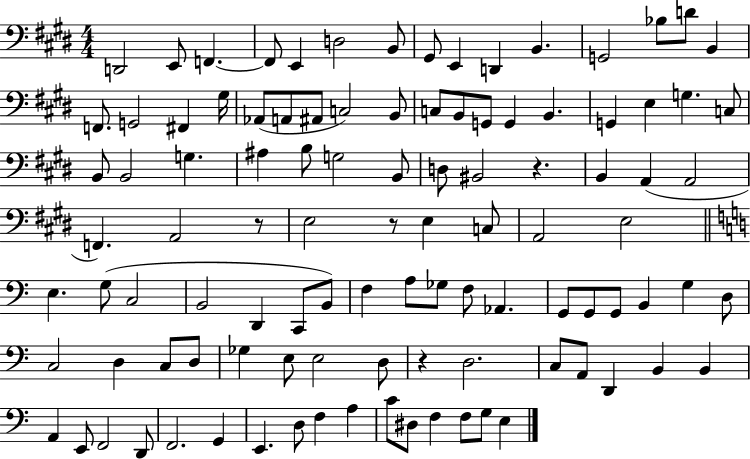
{
  \clef bass
  \numericTimeSignature
  \time 4/4
  \key e \major
  d,2 e,8 f,4.~ | f,8 e,4 d2 b,8 | gis,8 e,4 d,4 b,4. | g,2 bes8 d'8 b,4 | \break f,8. g,2 fis,4 gis16 | aes,8( a,8 ais,8 c2) b,8 | c8 b,8 g,8 g,4 b,4. | g,4 e4 g4. c8 | \break b,8 b,2 g4. | ais4 b8 g2 b,8 | d8 bis,2 r4. | b,4 a,4( a,2 | \break f,4.) a,2 r8 | e2 r8 e4 c8 | a,2 e2 | \bar "||" \break \key c \major e4. g8( c2 | b,2 d,4 c,8 b,8) | f4 a8 ges8 f8 aes,4. | g,8 g,8 g,8 b,4 g4 d8 | \break c2 d4 c8 d8 | ges4 e8 e2 d8 | r4 d2. | c8 a,8 d,4 b,4 b,4 | \break a,4 e,8 f,2 d,8 | f,2. g,4 | e,4. d8 f4 a4 | c'8 dis8 f4 f8 g8 e4 | \break \bar "|."
}